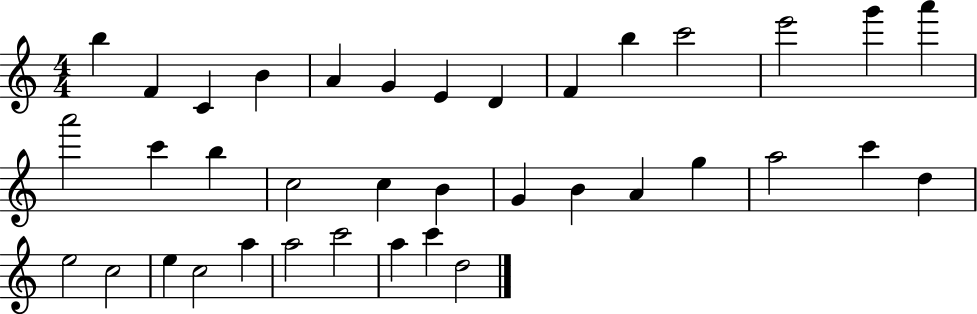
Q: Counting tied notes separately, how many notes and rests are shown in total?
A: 37